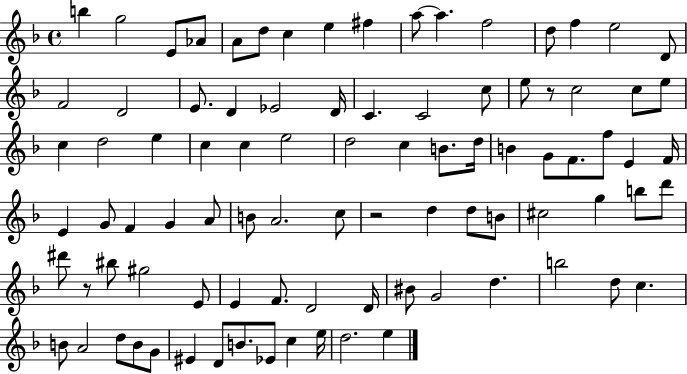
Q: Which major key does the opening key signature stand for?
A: F major